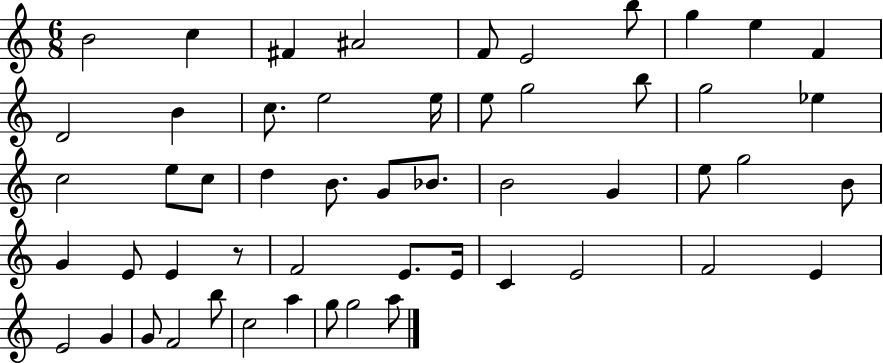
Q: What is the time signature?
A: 6/8